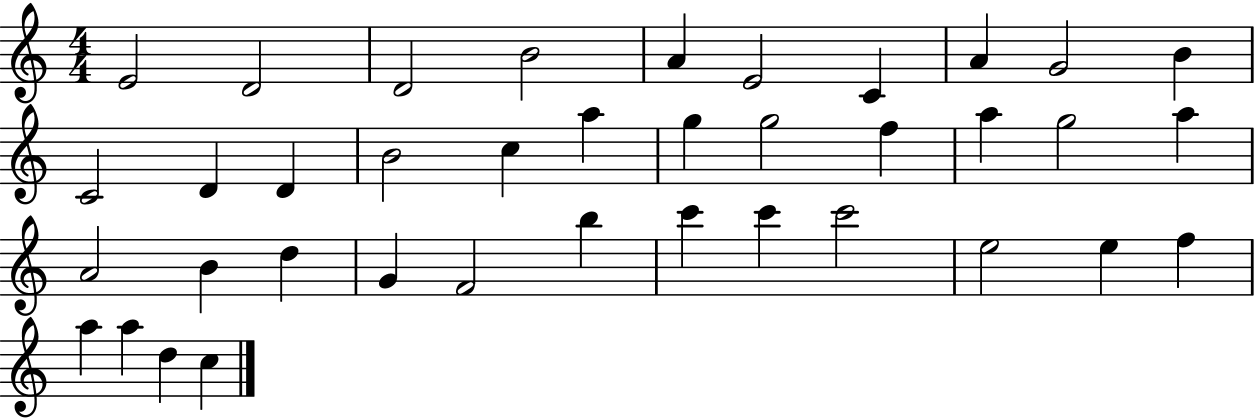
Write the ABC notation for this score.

X:1
T:
M:4/4
L:1/8
K:C
E4 D4 | D4 B4 | A2 E4 C2 | A2 G4 B2 |
C4 D2 D2 | B4 c2 a2 | g2 g4 f2 | a2 g4 a2 |
A4 B2 d2 | G2 F4 b2 | c'2 c'2 c'4 | e4 e2 f2 |
a2 a2 d2 c2 |]